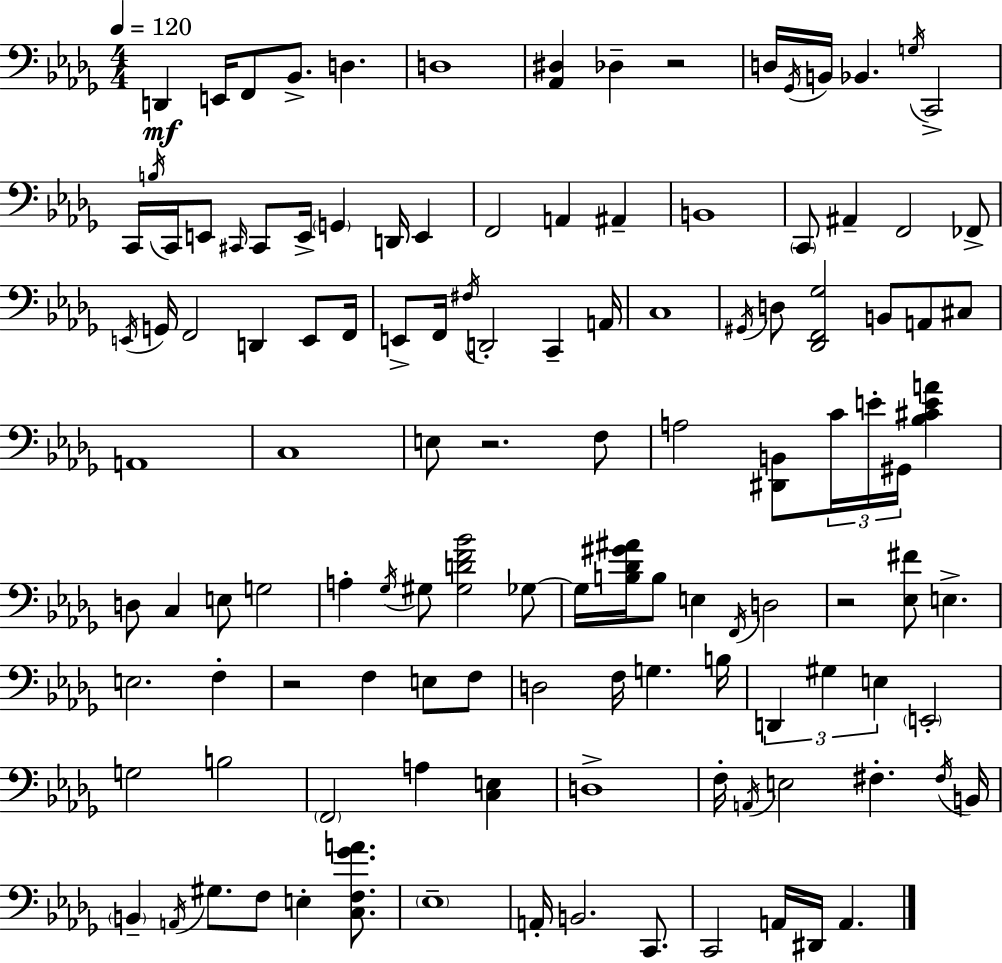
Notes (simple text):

D2/q E2/s F2/e Bb2/e. D3/q. D3/w [Ab2,D#3]/q Db3/q R/h D3/s {Gb2/s} B2/s Bb2/q. {G3/s} C2/h C2/s {B3/s} C2/s E2/e {C#2/s} C#2/e E2/s G2/q D2/s E2/q F2/h A2/q A#2/q B2/w C2/e A#2/q F2/h Fb2/e {E2/s} G2/s F2/h D2/q E2/e F2/s E2/e F2/s {F#3/s} D2/h C2/q A2/s C3/w {G#2/s} D3/e [Db2,F2,Gb3]/h B2/e A2/e C#3/e A2/w C3/w E3/e R/h. F3/e A3/h [D#2,B2]/e 3(C4/s E4/s G#2/s) [Bb3,C#4,E4,A4]/q D3/e C3/q E3/e G3/h A3/q {Gb3/s} G#3/e [G#3,D4,F4,Bb4]/h Gb3/e Gb3/s [B3,Db4,G#4,A#4]/s B3/e E3/q {F2/s} D3/h R/h [Eb3,F#4]/e E3/q. E3/h. F3/q R/h F3/q E3/e F3/e D3/h F3/s G3/q. B3/s 3(D2/q G#3/q E3/q) E2/h G3/h B3/h F2/h A3/q [C3,E3]/q D3/w F3/s {A2/s} E3/h F#3/q. {F#3/s} B2/s B2/q {A2/s} G#3/e. F3/e E3/q [C3,F3,Gb4,A4]/e. Eb3/w A2/s B2/h. C2/e. C2/h A2/s D#2/s A2/q.